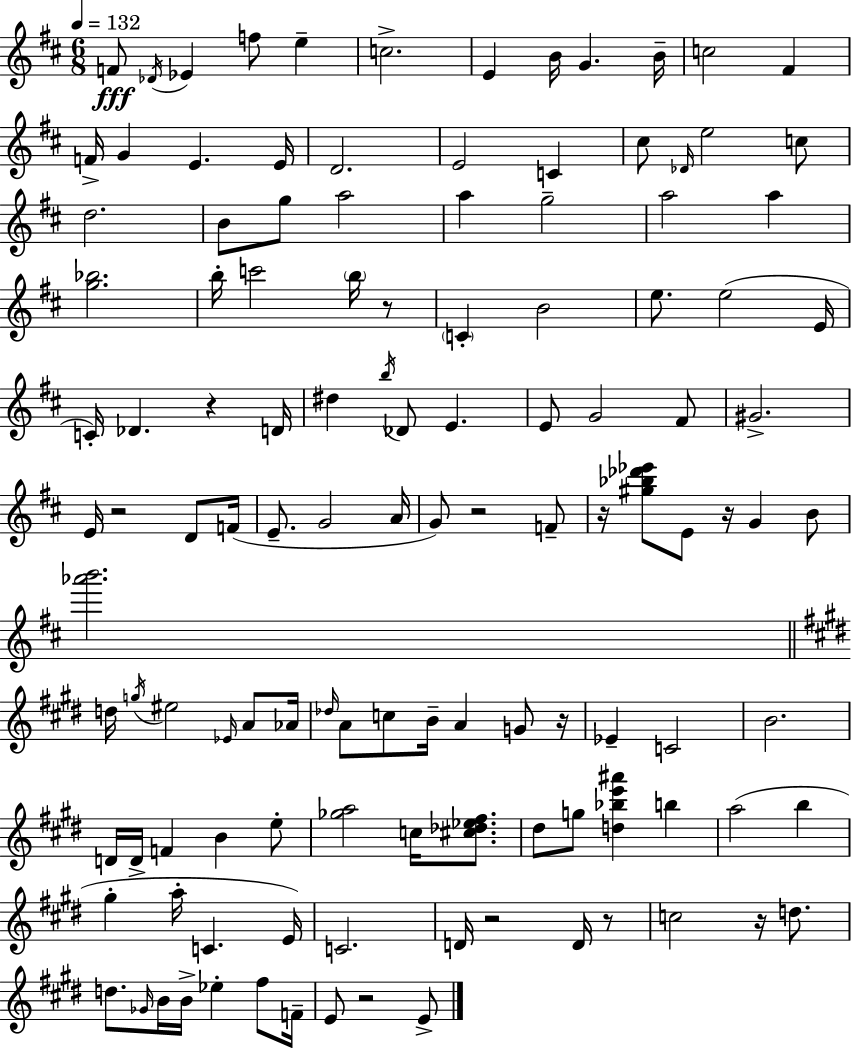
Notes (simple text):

F4/e {Db4/s} Eb4/q F5/e E5/q C5/h. E4/q B4/s G4/q. B4/s C5/h F#4/q F4/s G4/q E4/q. E4/s D4/h. E4/h C4/q C#5/e {Db4/s} E5/h C5/e D5/h. B4/e G5/e A5/h A5/q G5/h A5/h A5/q [G5,Bb5]/h. B5/s C6/h B5/s R/e C4/q B4/h E5/e. E5/h E4/s C4/s Db4/q. R/q D4/s D#5/q {B5/s} Db4/e E4/q. E4/e G4/h F#4/e G#4/h. E4/s R/h D4/e F4/s E4/e. G4/h A4/s G4/e R/h F4/e R/s [G#5,Bb5,Db6,Eb6]/e E4/e R/s G4/q B4/e [Ab6,B6]/h. D5/s {G5/s} E#5/h {Eb4/s} A4/e Ab4/s {Db5/s} A4/e C5/e B4/s A4/q G4/e R/s Eb4/q C4/h B4/h. D4/s D4/s F4/q B4/q E5/e [Gb5,A5]/h C5/s [C#5,Db5,Eb5,F#5]/e. D#5/e G5/e [D5,Bb5,E6,A#6]/q B5/q A5/h B5/q G#5/q A5/s C4/q. E4/s C4/h. D4/s R/h D4/s R/e C5/h R/s D5/e. D5/e. {Gb4/s} B4/s B4/s Eb5/q F#5/e F4/s E4/e R/h E4/e